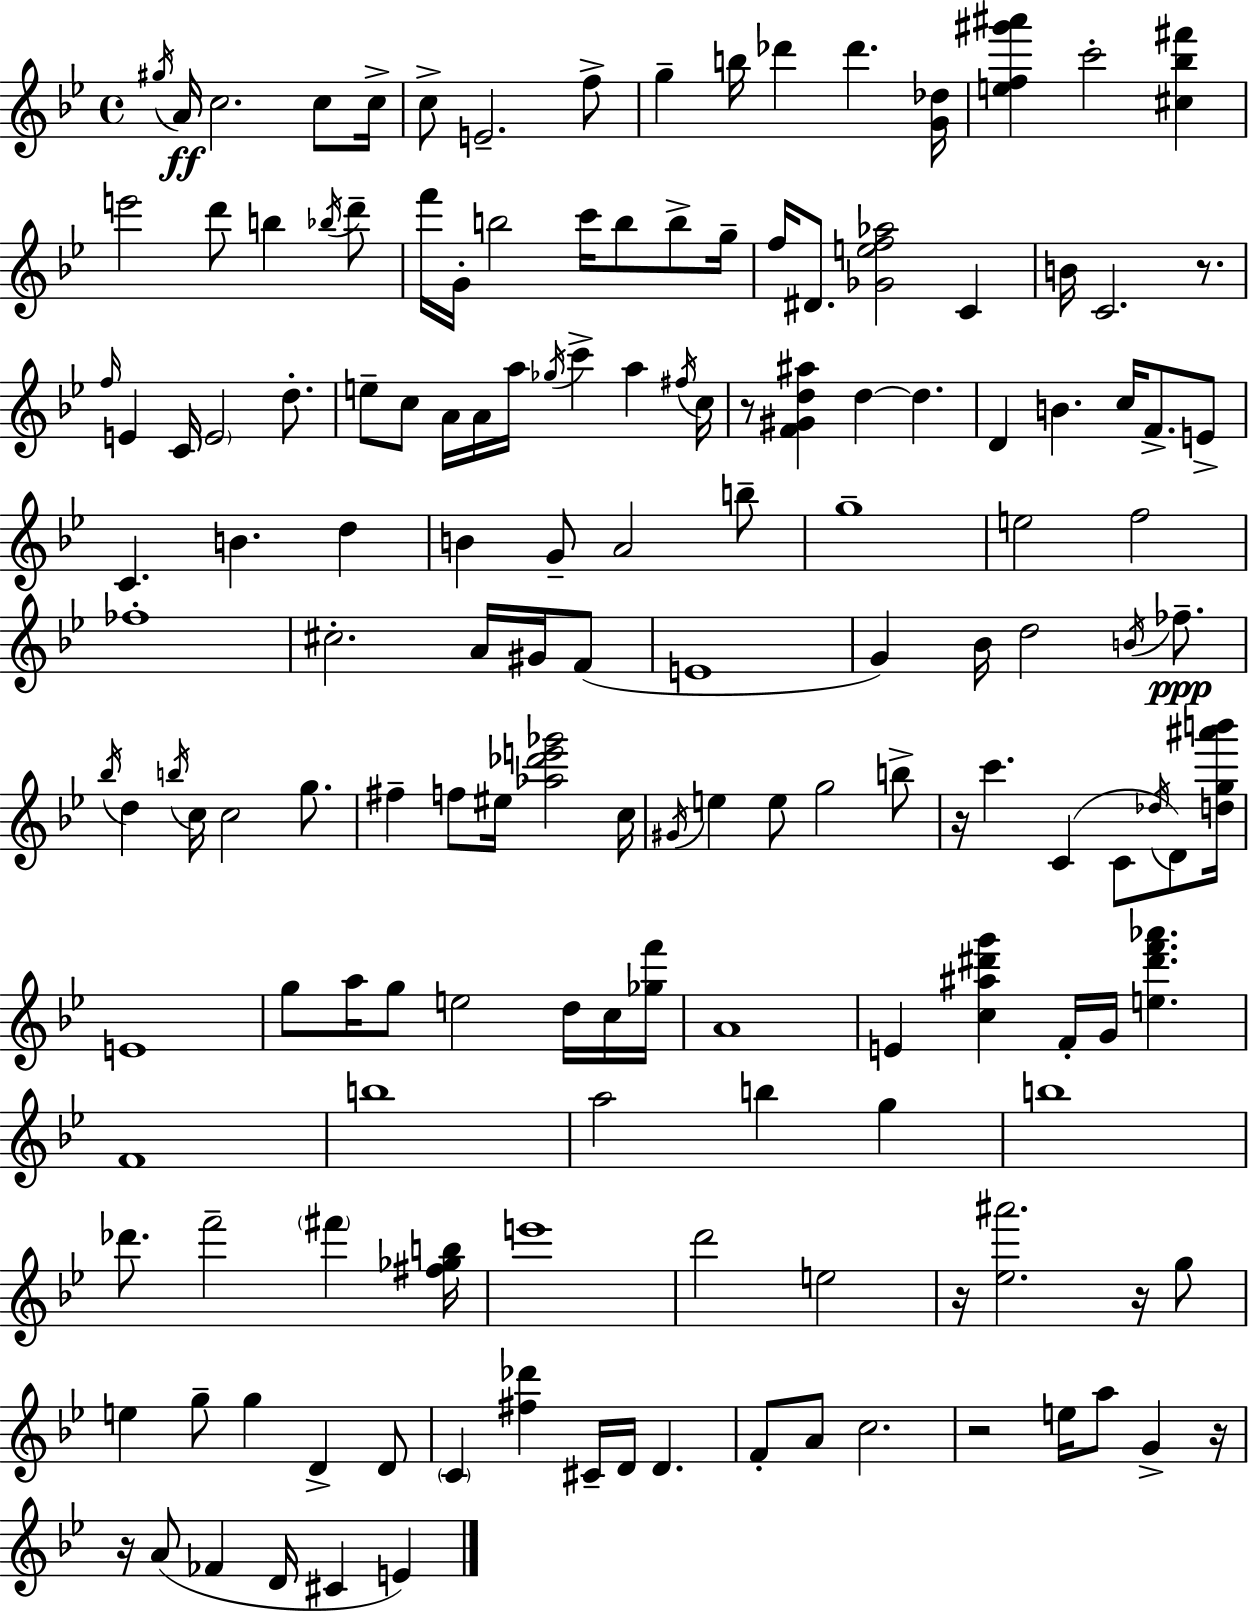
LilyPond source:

{
  \clef treble
  \time 4/4
  \defaultTimeSignature
  \key g \minor
  \acciaccatura { gis''16 }\ff a'16 c''2. c''8 c''16-> | c''8-> e'2.-- f''8-> | g''4-- b''16 des'''4 des'''4. <g' des''>16 | <e'' f'' gis''' ais'''>4 c'''2-. <cis'' bes'' fis'''>4 | \break e'''2 d'''8 b''4 \acciaccatura { bes''16 } d'''8-- | f'''16 g'16-. b''2 c'''16 b''8 b''8-> g''16-- | f''16 dis'8. <ges' e'' f'' aes''>2 c'4 | b'16 c'2. r8. | \break \grace { f''16 } e'4 c'16 \parenthesize e'2 d''8.-. | e''8-- c''8 a'16 a'16 a''16 \acciaccatura { ges''16 } c'''4-> a''4 \acciaccatura { fis''16 } c''16 | r8 <f' gis' d'' ais''>4 d''4~ d''4. | d'4 b'4. c''16 f'8.-> e'8-> | \break c'4. b'4. d''4 | b'4 g'8-- a'2 b''8-- | g''1-- | e''2 f''2 | \break fes''1-. | cis''2.-. a'16 gis'16 f'8( | e'1 | g'4) bes'16 d''2 \acciaccatura { b'16 } fes''8.--\ppp | \break \acciaccatura { bes''16 } d''4 \acciaccatura { b''16 } c''16 c''2 g''8. | fis''4-- f''8 eis''16 <aes'' des''' e''' ges'''>2 c''16 | \acciaccatura { gis'16 } e''4 e''8 g''2 b''8-> | r16 c'''4. c'4( c'8 \acciaccatura { des''16 } d'8) <d'' g'' ais''' b'''>16 | \break e'1 | g''8 a''16 g''8 e''2 d''16 c''16 <ges'' f'''>16 | a'1 | e'4 <c'' ais'' dis''' g'''>4 f'16-. g'16 <e'' dis''' f''' aes'''>4. | \break f'1 | b''1 | a''2 b''4 g''4 | b''1 | \break des'''8. f'''2-- \parenthesize fis'''4 <fis'' ges'' b''>16 | e'''1 | d'''2 e''2 | r16 <ees'' ais'''>2. r16 g''8 | \break e''4 g''8-- g''4 d'4-> d'8 | \parenthesize c'4 <fis'' des'''>4 cis'16-- d'16 d'4. | f'8-. a'8 c''2. | r2 e''16 a''8 g'4-> r16 | \break r16 a'8( fes'4 d'16 cis'4 e'4) | \bar "|."
}